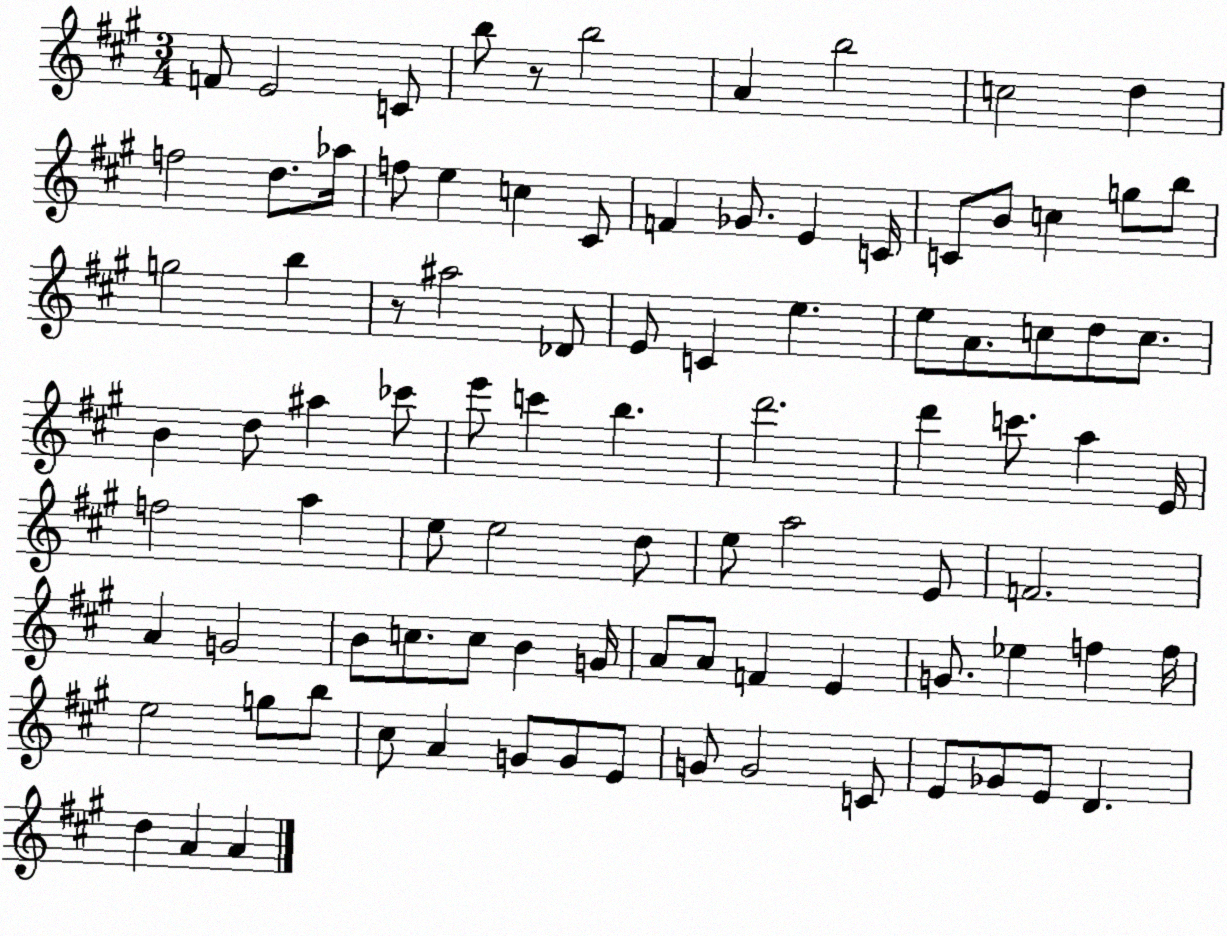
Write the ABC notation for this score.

X:1
T:
M:3/4
L:1/8
K:A
=F E4 =C | b z b4 | A2 b4 | =c4 d2 |
=f4 d3/2 _a/2 | =f e2 =c2 ^C | =F2 _G3/2 E2 =C/2 | =C B =c2 =g b |
=g4 b2 | z ^a4 _D | E =C2 e3 | e A3/2 =c d =c3/2 |
B2 d ^a2 _c' | e' =c'2 b3 | d'6 | d'2 =c'3/2 a2 E/2 |
=f4 a2 | e e4 d | e a4 E | =F6 |
A2 =G4 | B =c3/2 =c B2 =G/2 | A A =F2 E2 | =G3/2 _e2 =f2 =f/2 |
e4 =g b | c A2 =G =G E | =G =G4 =C | E _G E D3 |
d2 A2 A2 |]